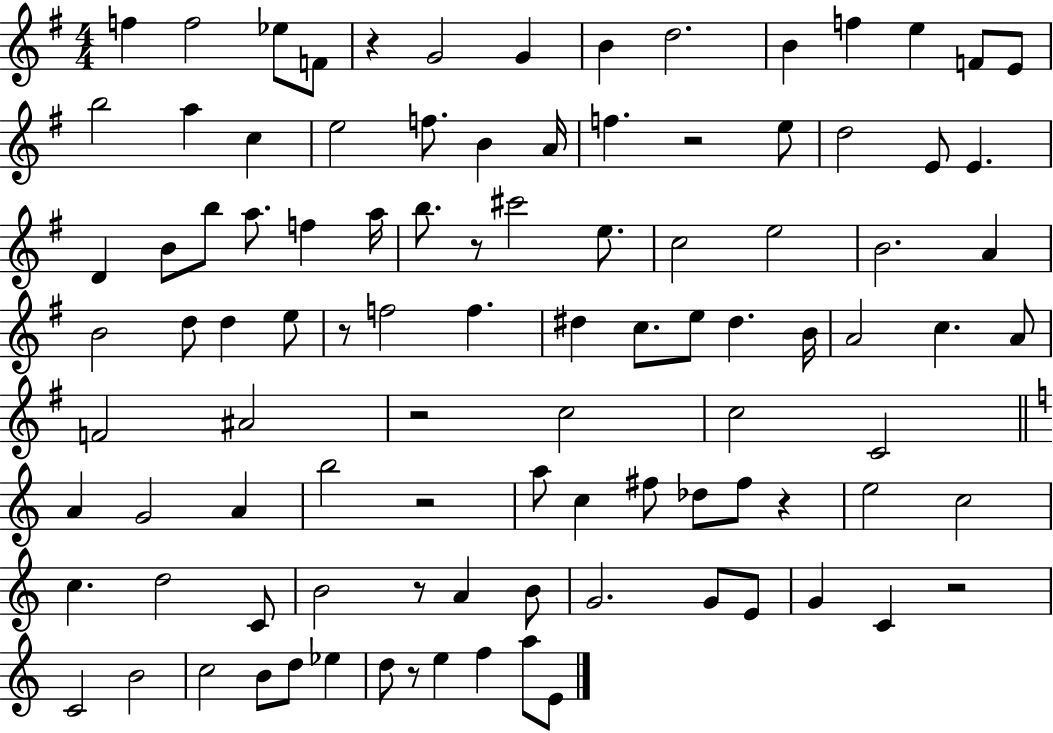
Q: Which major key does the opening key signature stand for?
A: G major